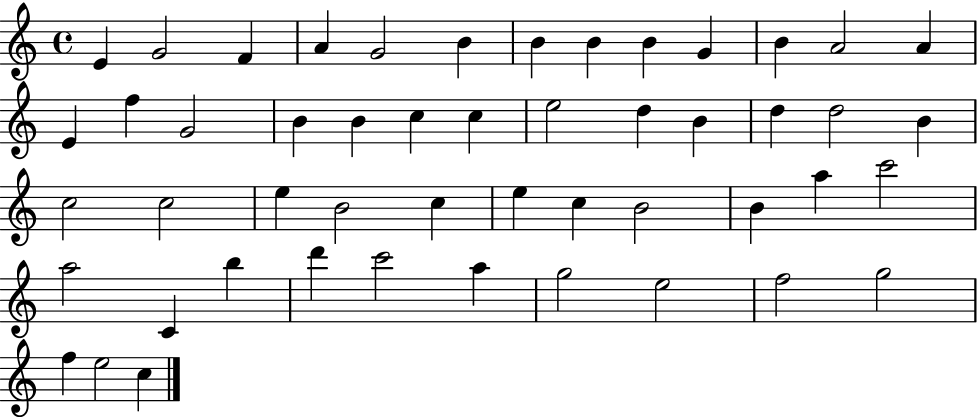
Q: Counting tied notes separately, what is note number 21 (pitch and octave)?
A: E5